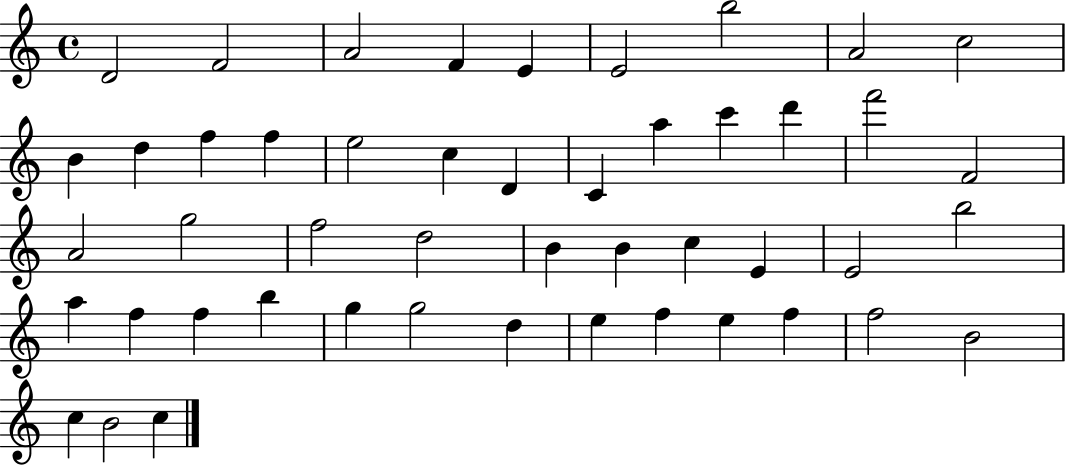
D4/h F4/h A4/h F4/q E4/q E4/h B5/h A4/h C5/h B4/q D5/q F5/q F5/q E5/h C5/q D4/q C4/q A5/q C6/q D6/q F6/h F4/h A4/h G5/h F5/h D5/h B4/q B4/q C5/q E4/q E4/h B5/h A5/q F5/q F5/q B5/q G5/q G5/h D5/q E5/q F5/q E5/q F5/q F5/h B4/h C5/q B4/h C5/q